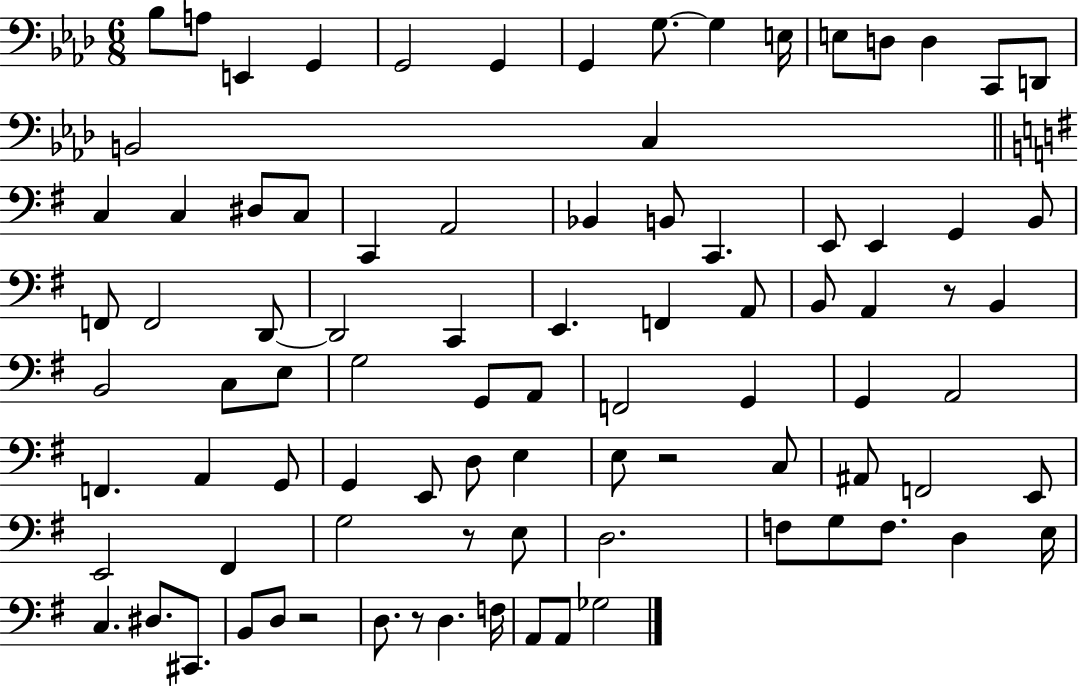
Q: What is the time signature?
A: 6/8